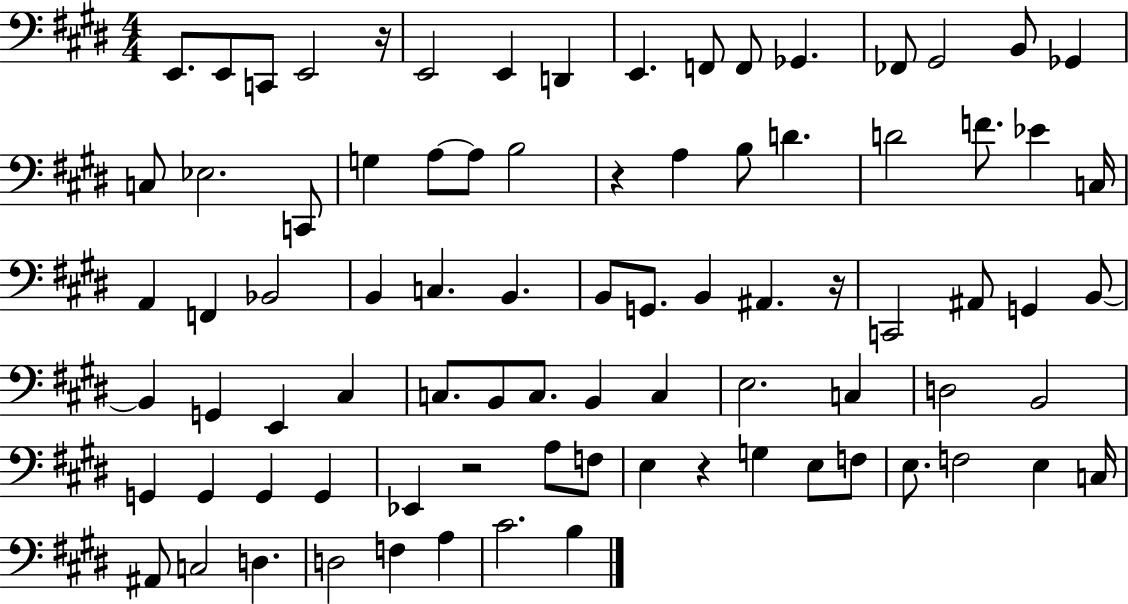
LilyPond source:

{
  \clef bass
  \numericTimeSignature
  \time 4/4
  \key e \major
  e,8. e,8 c,8 e,2 r16 | e,2 e,4 d,4 | e,4. f,8 f,8 ges,4. | fes,8 gis,2 b,8 ges,4 | \break c8 ees2. c,8 | g4 a8~ a8 b2 | r4 a4 b8 d'4. | d'2 f'8. ees'4 c16 | \break a,4 f,4 bes,2 | b,4 c4. b,4. | b,8 g,8. b,4 ais,4. r16 | c,2 ais,8 g,4 b,8~ | \break b,4 g,4 e,4 cis4 | c8. b,8 c8. b,4 c4 | e2. c4 | d2 b,2 | \break g,4 g,4 g,4 g,4 | ees,4 r2 a8 f8 | e4 r4 g4 e8 f8 | e8. f2 e4 c16 | \break ais,8 c2 d4. | d2 f4 a4 | cis'2. b4 | \bar "|."
}